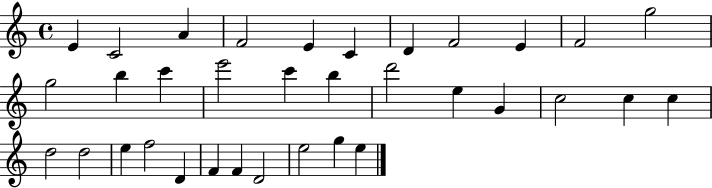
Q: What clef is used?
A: treble